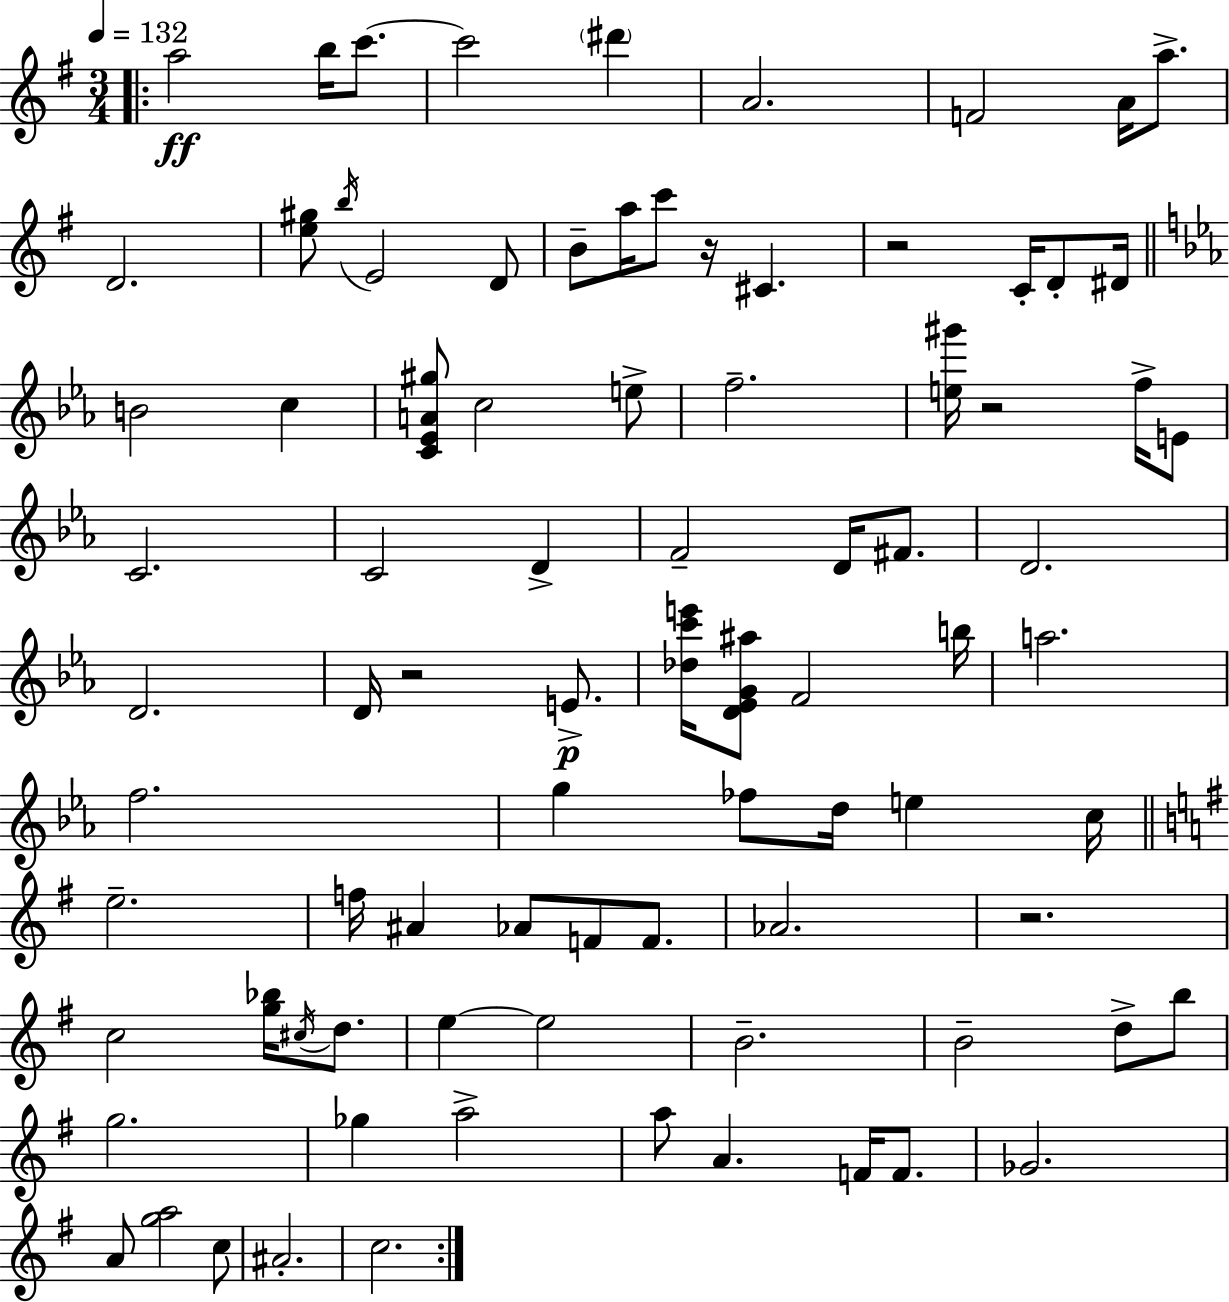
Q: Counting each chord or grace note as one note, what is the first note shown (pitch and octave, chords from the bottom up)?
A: A5